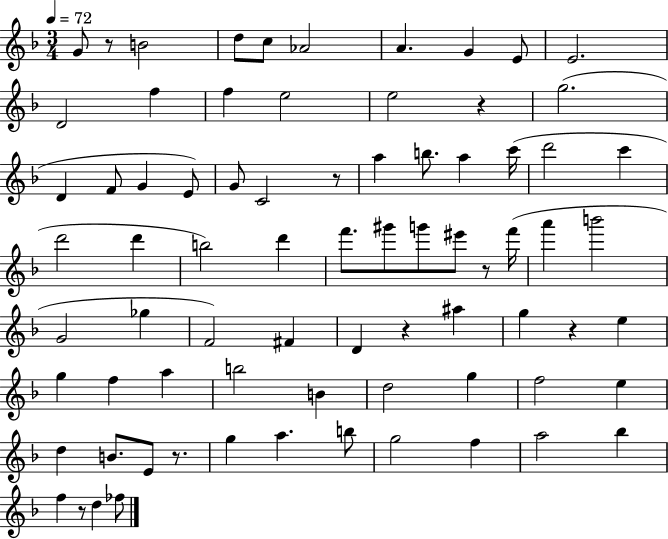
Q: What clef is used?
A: treble